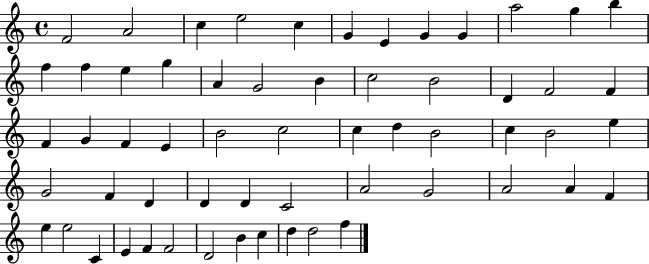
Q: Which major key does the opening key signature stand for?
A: C major